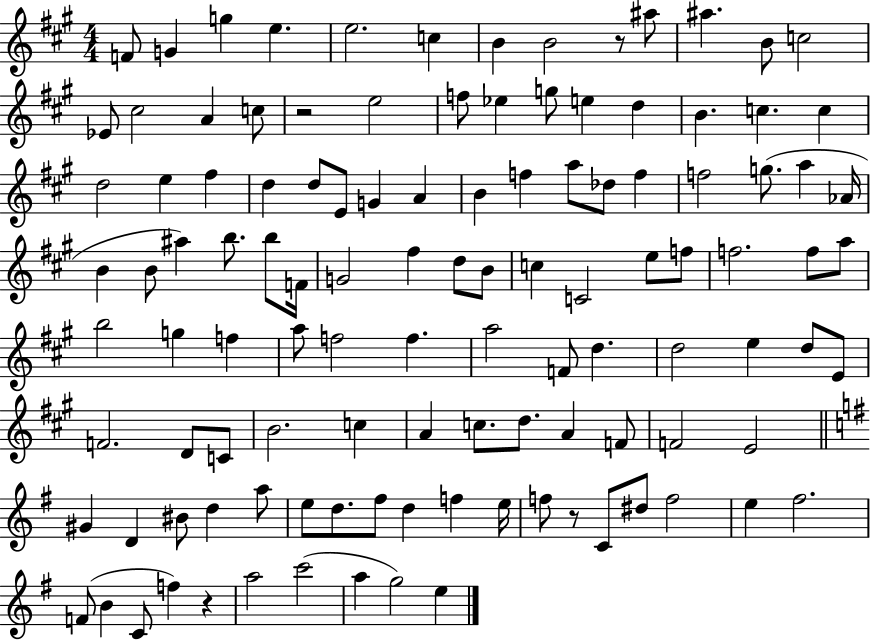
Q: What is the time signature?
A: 4/4